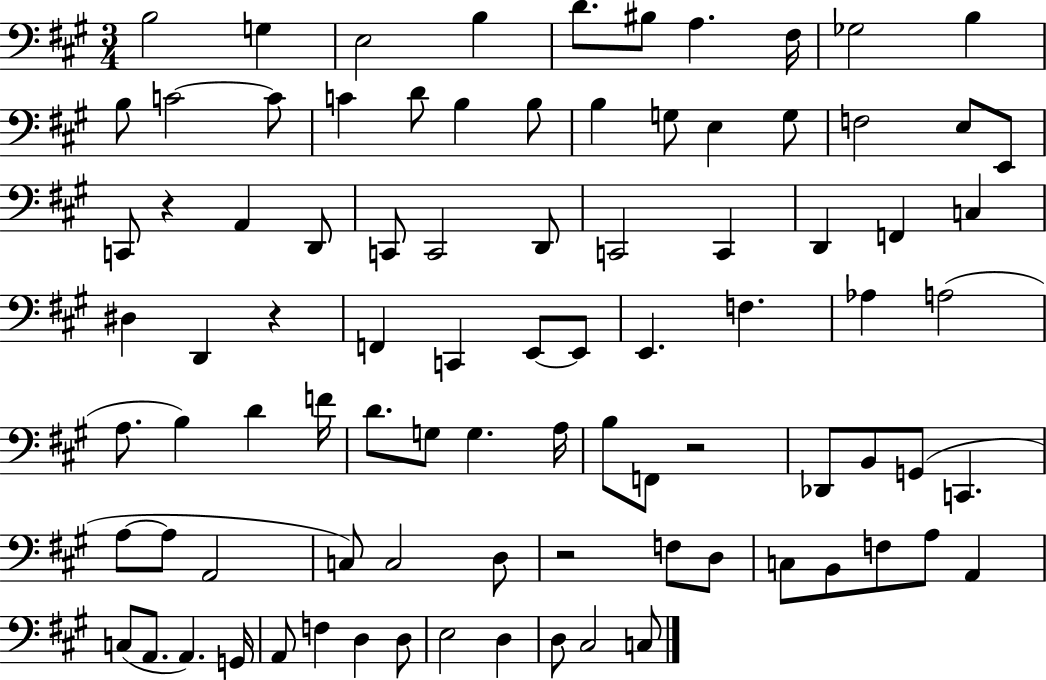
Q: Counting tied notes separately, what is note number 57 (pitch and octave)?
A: B2